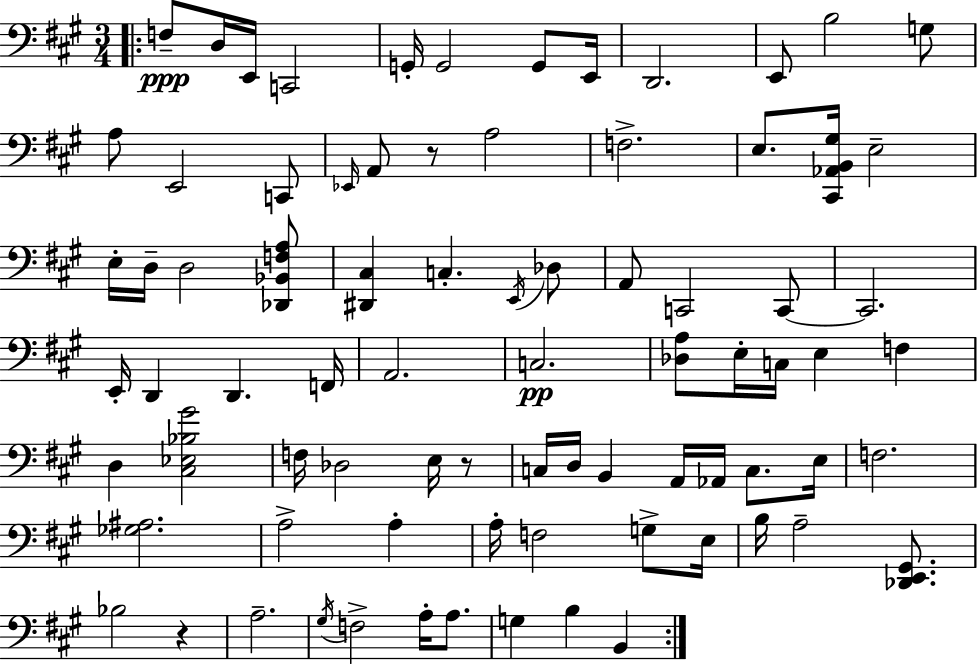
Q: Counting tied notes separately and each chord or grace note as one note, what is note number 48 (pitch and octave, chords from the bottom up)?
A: F3